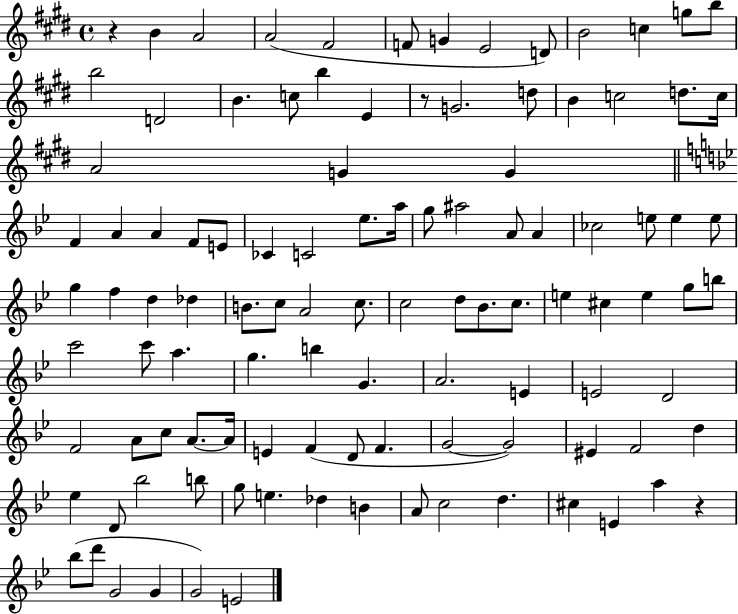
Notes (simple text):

R/q B4/q A4/h A4/h F#4/h F4/e G4/q E4/h D4/e B4/h C5/q G5/e B5/e B5/h D4/h B4/q. C5/e B5/q E4/q R/e G4/h. D5/e B4/q C5/h D5/e. C5/s A4/h G4/q G4/q F4/q A4/q A4/q F4/e E4/e Cb4/q C4/h Eb5/e. A5/s G5/e A#5/h A4/e A4/q Cb5/h E5/e E5/q E5/e G5/q F5/q D5/q Db5/q B4/e. C5/e A4/h C5/e. C5/h D5/e Bb4/e. C5/e. E5/q C#5/q E5/q G5/e B5/e C6/h C6/e A5/q. G5/q. B5/q G4/q. A4/h. E4/q E4/h D4/h F4/h A4/e C5/e A4/e. A4/s E4/q F4/q D4/e F4/q. G4/h G4/h E#4/q F4/h D5/q Eb5/q D4/e Bb5/h B5/e G5/e E5/q. Db5/q B4/q A4/e C5/h D5/q. C#5/q E4/q A5/q R/q Bb5/e D6/e G4/h G4/q G4/h E4/h